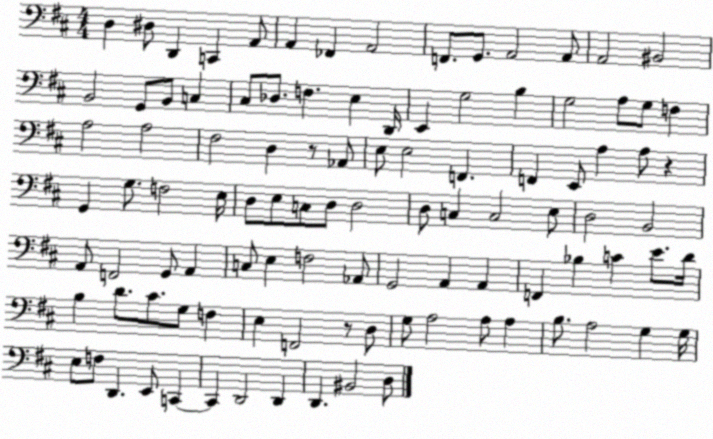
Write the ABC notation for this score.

X:1
T:
M:4/4
L:1/8
K:D clef=bass
D,2 ^D, =D,,2 =C,,2 A,, | A,,2 _F,,2 A,,4 | =F,,3/2 G,,3/2 A,,4 A,, | A,,4 ^B,,4 |
B,,4 G,, B,, =C,2 | C, _D,3/2 =F,3 E,2 =D,,/2 | E,,2 G,4 B,2 | G,4 A, G, =F,2 |
A,4 A,4 | F,4 D,2 z _A,, | E, E,4 =F,,3 | =F,,2 E,, A,2 A, z2 |
G,,2 G,3/2 =F,4 E,/2 | D, E, =C, D, D,4 | D, =C,2 =C,4 E, | D,4 B,,4 |
A,, =F,,4 G,, A,,2 | =C, E,2 =F,4 _A,, | G,,4 A,,2 A,,2 | =F,,2 _B,2 =C2 E3/2 D/2 |
B,2 D3/2 C3/2 G, =F,2 | E,2 =F,,4 z D, | G, A,4 A, A,2 | B,3/2 A,4 G,2 G,/2 |
E, =F, D,,3 E,, =C,,2- | =C,,2 D,,4 D,,2 | D,,3 ^B,,4 D, |]